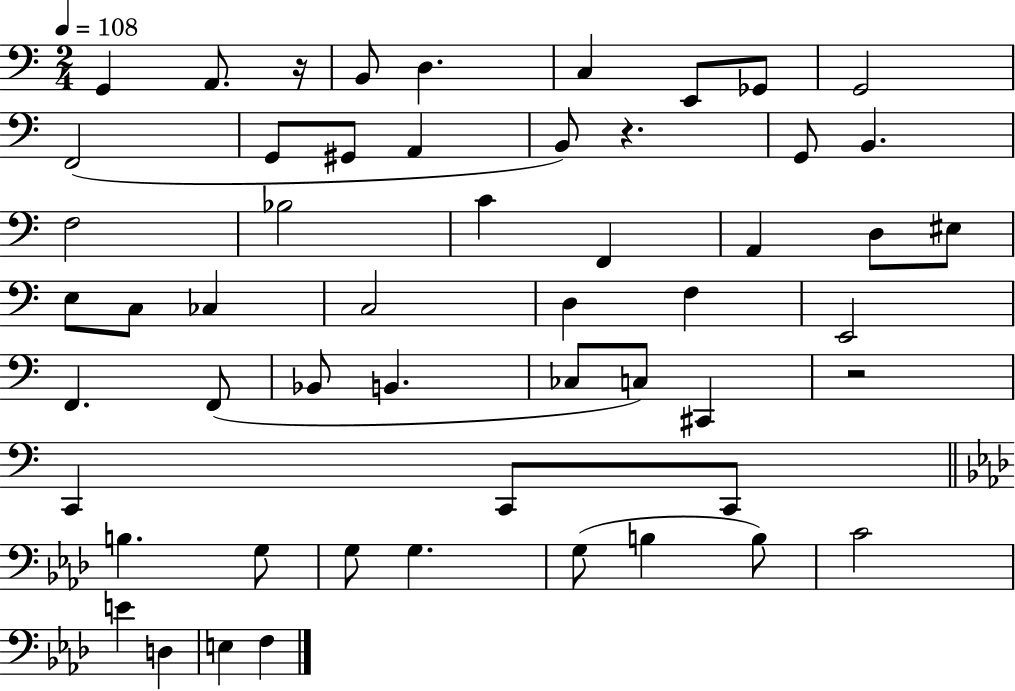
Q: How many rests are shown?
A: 3